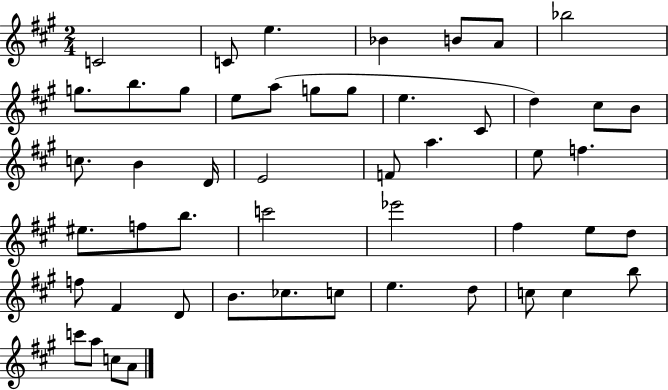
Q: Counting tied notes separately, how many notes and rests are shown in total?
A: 50